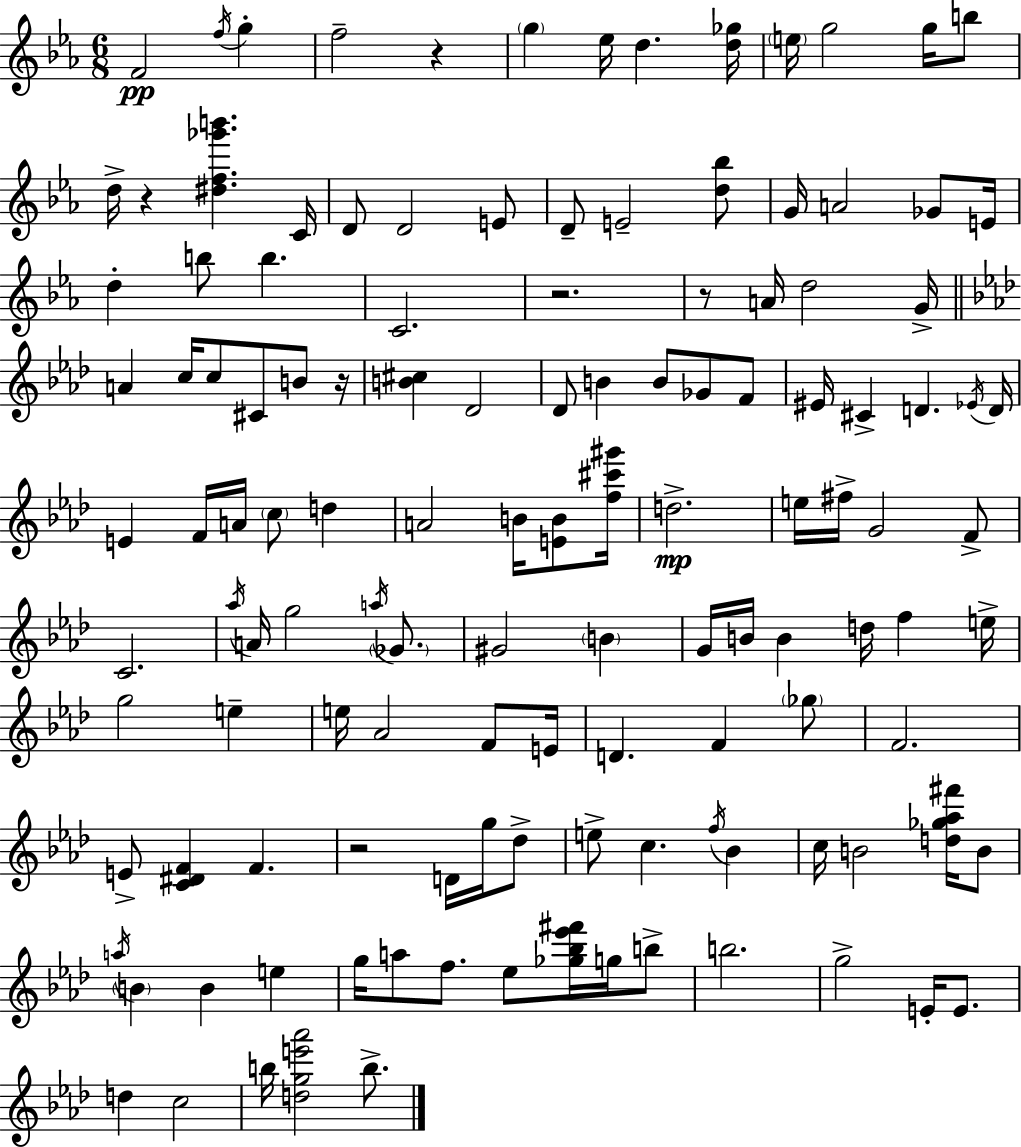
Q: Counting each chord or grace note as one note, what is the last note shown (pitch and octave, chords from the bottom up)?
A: B5